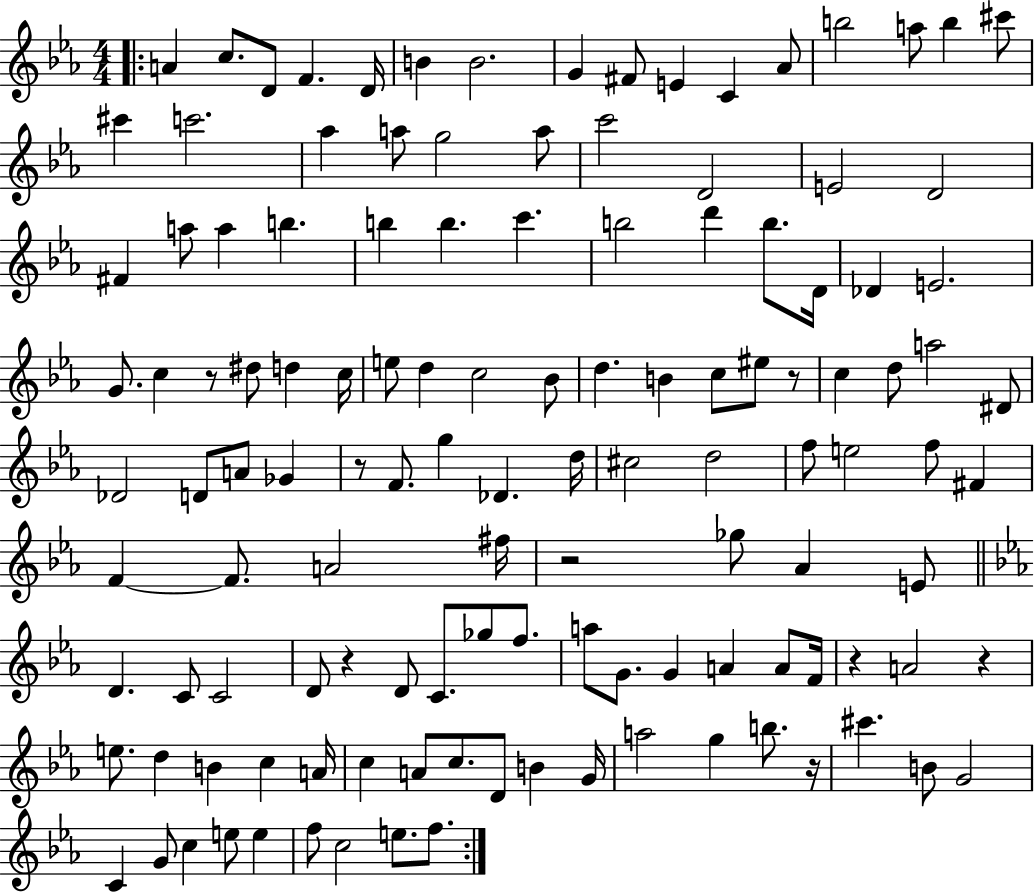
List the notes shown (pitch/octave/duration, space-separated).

A4/q C5/e. D4/e F4/q. D4/s B4/q B4/h. G4/q F#4/e E4/q C4/q Ab4/e B5/h A5/e B5/q C#6/e C#6/q C6/h. Ab5/q A5/e G5/h A5/e C6/h D4/h E4/h D4/h F#4/q A5/e A5/q B5/q. B5/q B5/q. C6/q. B5/h D6/q B5/e. D4/s Db4/q E4/h. G4/e. C5/q R/e D#5/e D5/q C5/s E5/e D5/q C5/h Bb4/e D5/q. B4/q C5/e E#5/e R/e C5/q D5/e A5/h D#4/e Db4/h D4/e A4/e Gb4/q R/e F4/e. G5/q Db4/q. D5/s C#5/h D5/h F5/e E5/h F5/e F#4/q F4/q F4/e. A4/h F#5/s R/h Gb5/e Ab4/q E4/e D4/q. C4/e C4/h D4/e R/q D4/e C4/e. Gb5/e F5/e. A5/e G4/e. G4/q A4/q A4/e F4/s R/q A4/h R/q E5/e. D5/q B4/q C5/q A4/s C5/q A4/e C5/e. D4/e B4/q G4/s A5/h G5/q B5/e. R/s C#6/q. B4/e G4/h C4/q G4/e C5/q E5/e E5/q F5/e C5/h E5/e. F5/e.